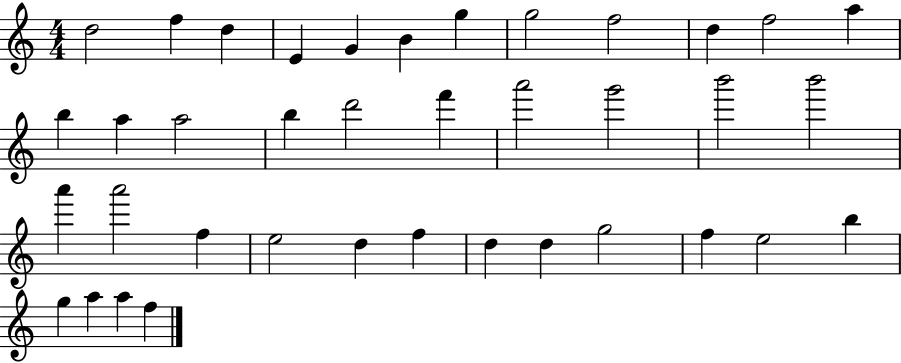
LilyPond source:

{
  \clef treble
  \numericTimeSignature
  \time 4/4
  \key c \major
  d''2 f''4 d''4 | e'4 g'4 b'4 g''4 | g''2 f''2 | d''4 f''2 a''4 | \break b''4 a''4 a''2 | b''4 d'''2 f'''4 | a'''2 g'''2 | b'''2 b'''2 | \break a'''4 a'''2 f''4 | e''2 d''4 f''4 | d''4 d''4 g''2 | f''4 e''2 b''4 | \break g''4 a''4 a''4 f''4 | \bar "|."
}